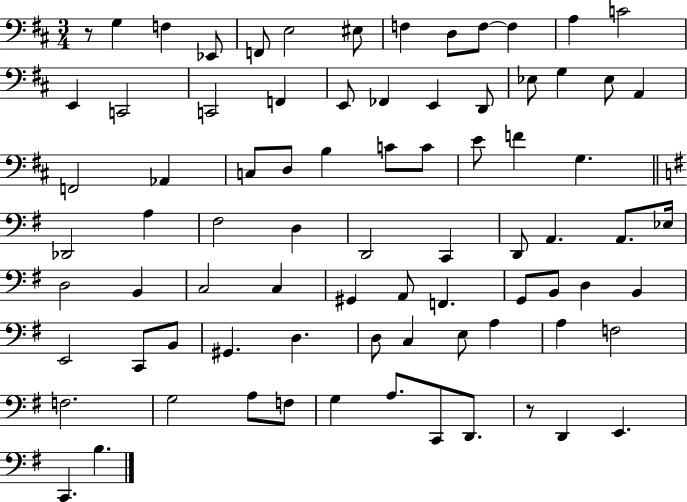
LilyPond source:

{
  \clef bass
  \numericTimeSignature
  \time 3/4
  \key d \major
  r8 g4 f4 ees,8 | f,8 e2 eis8 | f4 d8 f8~ f4 | a4 c'2 | \break e,4 c,2 | c,2 f,4 | e,8 fes,4 e,4 d,8 | ees8 g4 ees8 a,4 | \break f,2 aes,4 | c8 d8 b4 c'8 c'8 | e'8 f'4 g4. | \bar "||" \break \key g \major des,2 a4 | fis2 d4 | d,2 c,4 | d,8 a,4. a,8. ees16 | \break d2 b,4 | c2 c4 | gis,4 a,8 f,4. | g,8 b,8 d4 b,4 | \break e,2 c,8 b,8 | gis,4. d4. | d8 c4 e8 a4 | a4 f2 | \break f2. | g2 a8 f8 | g4 a8. c,8 d,8. | r8 d,4 e,4. | \break c,4. b4. | \bar "|."
}